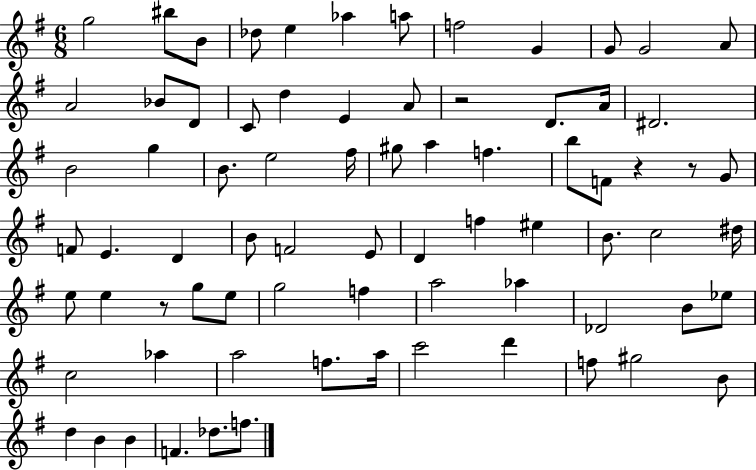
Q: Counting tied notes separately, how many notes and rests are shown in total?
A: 76